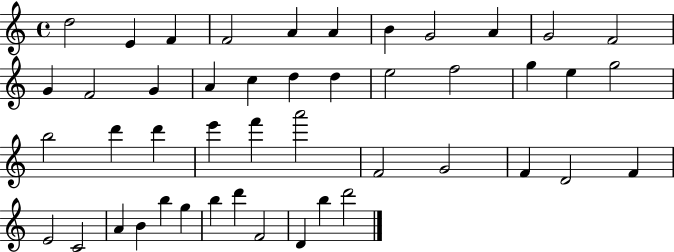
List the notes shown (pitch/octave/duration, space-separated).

D5/h E4/q F4/q F4/h A4/q A4/q B4/q G4/h A4/q G4/h F4/h G4/q F4/h G4/q A4/q C5/q D5/q D5/q E5/h F5/h G5/q E5/q G5/h B5/h D6/q D6/q E6/q F6/q A6/h F4/h G4/h F4/q D4/h F4/q E4/h C4/h A4/q B4/q B5/q G5/q B5/q D6/q F4/h D4/q B5/q D6/h